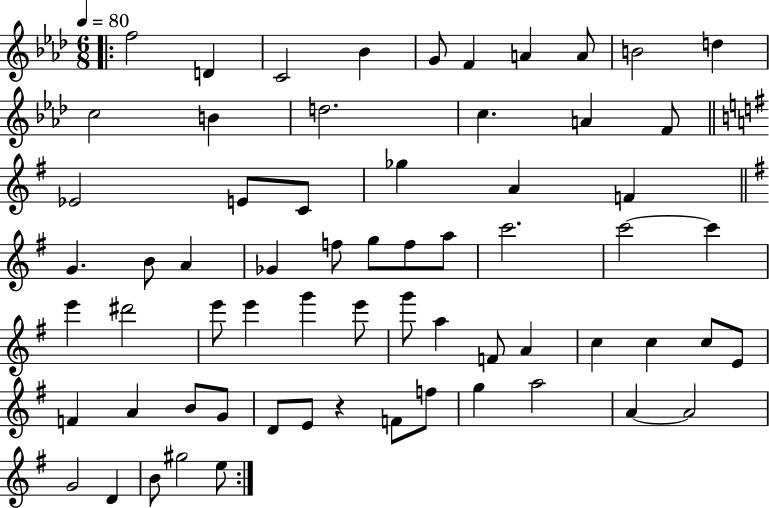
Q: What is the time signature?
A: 6/8